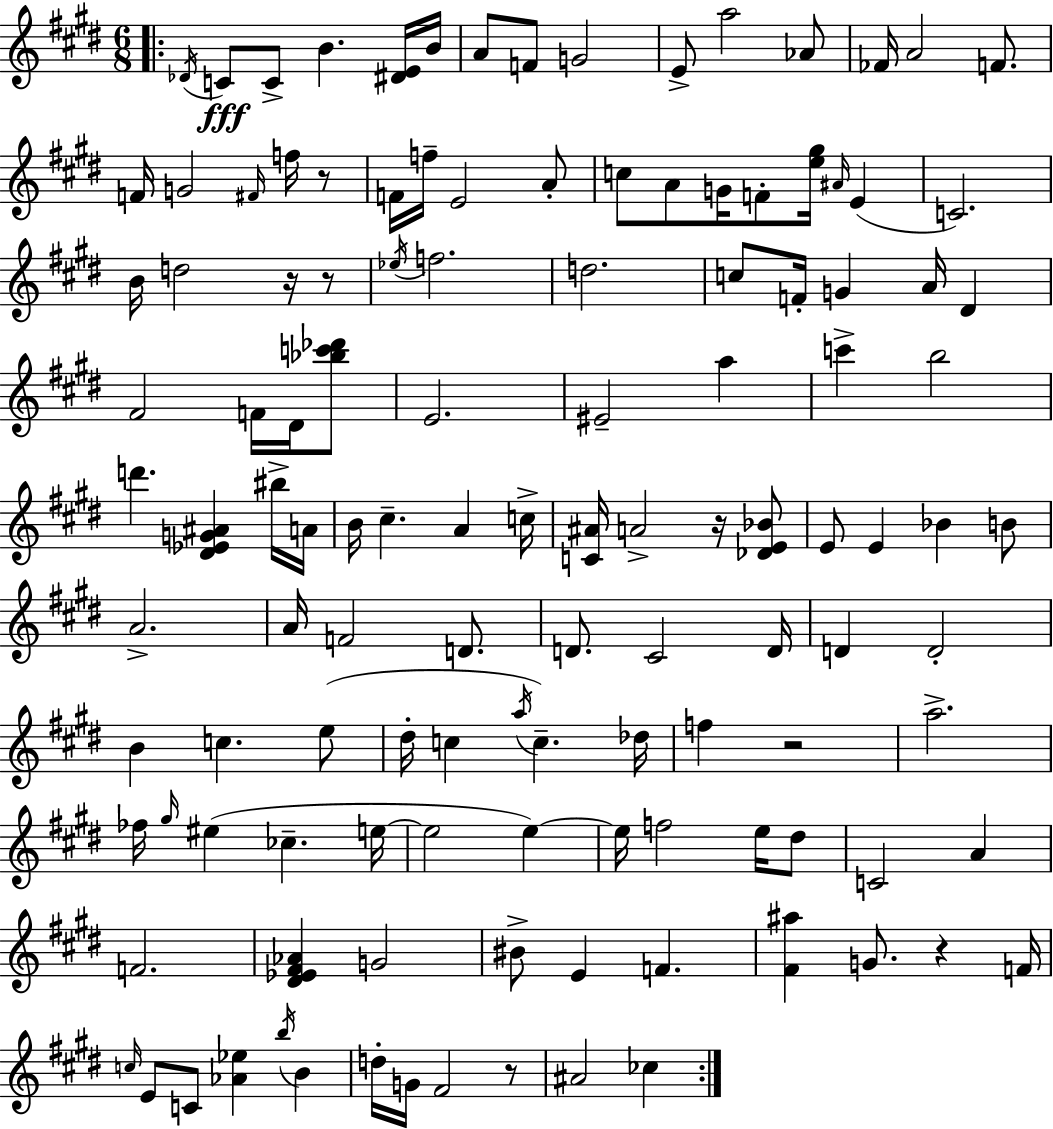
X:1
T:
M:6/8
L:1/8
K:E
|: {/_D/2} !fff!=C !accent!=C B3 [^DE]/2 B/2 | A =F =G4 | !accent!E a4 _A | _F/2 A4 =F3/2 |
=F/2 =G4 {^F/2} =f/2 z | =F/2 !tenuto!=f/2 E4 .A | =c A =G/2 .=F [e^g]/2 {^A/2} (E2 | =C6) |
B/2 =d4 z/2 z | {/_e/2} =f6 | =d6 | =c .=F/2 =G2 A/2 D2 |
F4 =F/2 D/2 [_b=c'_d'] | E6 | !tenuto!^E4 a2 | !accent!=c'2 b4 |
=d'3 [^D_E=G^A]2 !accent!^b/2 =A/2 | B/2 !tenuto!c3 A2 !accent!=c/2 | [=C^A]/2 !accent!=A4 z/2 [_DE_B] | E E2 _B2 =B |
!accent!A6 | A/2 =F4 =D3/2 | =D3/2 C4 =D/2 | =D2 .=D4 |
B2 =c3 (e | .d/2 =c2 {/a/2} !tenuto!=c3) _d/2 | =f2 z4 | !accent!a6 |
_f/2 {g/2} (^e2 !tenuto!_c3 =e/2- | e4 e2-) | e/2 =f4 e/2 d | =C4 A2 |
=F6 | [D_EF_A]2 =G4 | !accent!^B E2 =F3 | [F^a]2 =G3/2 z2 =F/2 |
{=c/2} E =C [_A_e]2 {/b/2} B2 | .=d/2 =G/2 F4 z | ^A4 _c2 :|